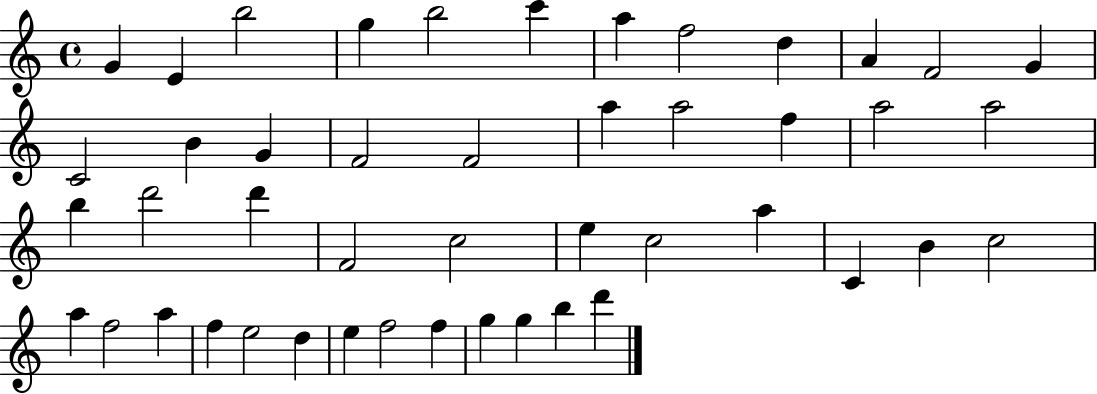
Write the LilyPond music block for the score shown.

{
  \clef treble
  \time 4/4
  \defaultTimeSignature
  \key c \major
  g'4 e'4 b''2 | g''4 b''2 c'''4 | a''4 f''2 d''4 | a'4 f'2 g'4 | \break c'2 b'4 g'4 | f'2 f'2 | a''4 a''2 f''4 | a''2 a''2 | \break b''4 d'''2 d'''4 | f'2 c''2 | e''4 c''2 a''4 | c'4 b'4 c''2 | \break a''4 f''2 a''4 | f''4 e''2 d''4 | e''4 f''2 f''4 | g''4 g''4 b''4 d'''4 | \break \bar "|."
}